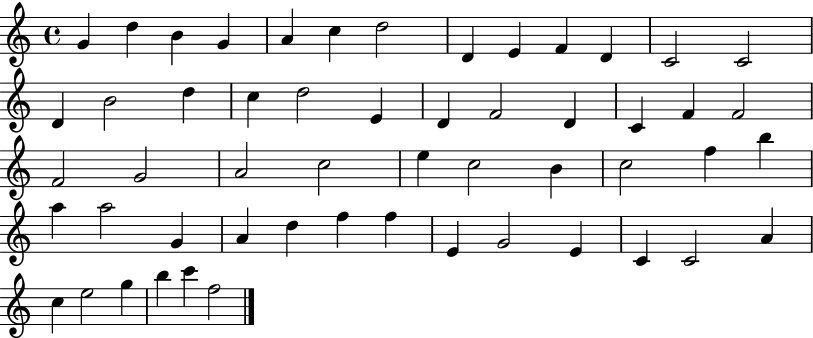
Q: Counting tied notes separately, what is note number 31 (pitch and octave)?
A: C5